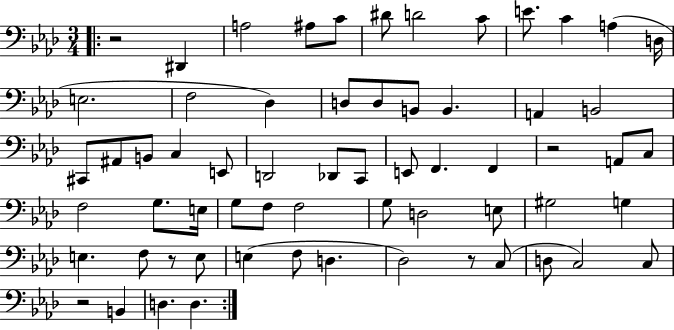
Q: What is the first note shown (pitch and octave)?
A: D#2